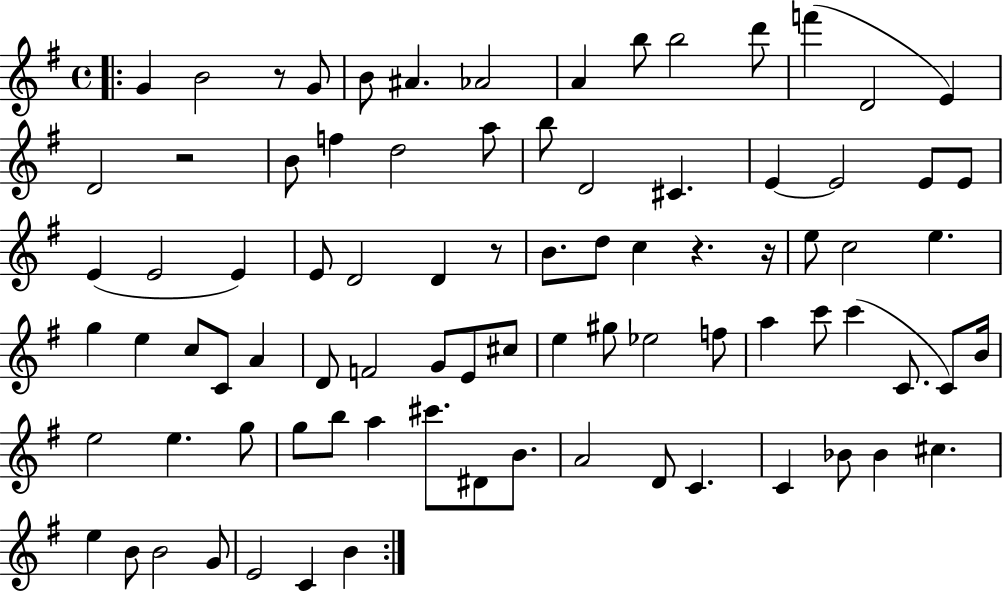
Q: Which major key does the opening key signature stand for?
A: G major